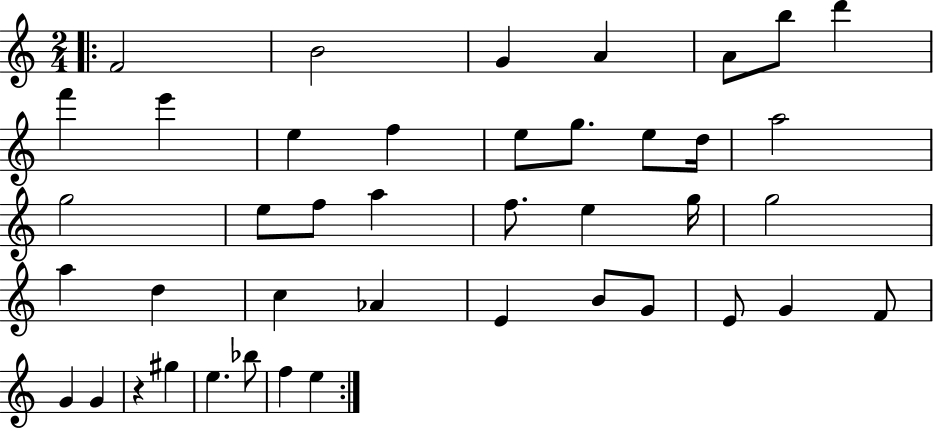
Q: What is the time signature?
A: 2/4